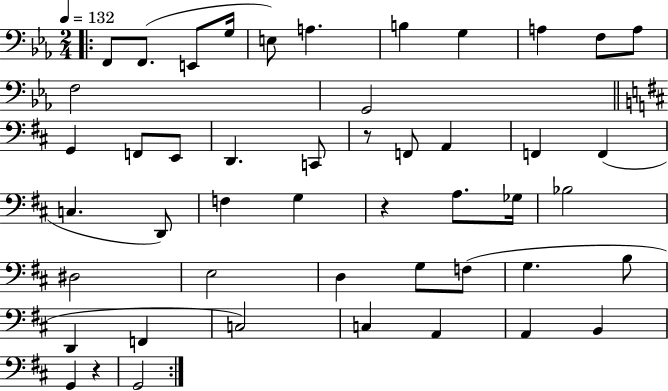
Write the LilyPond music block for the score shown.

{
  \clef bass
  \numericTimeSignature
  \time 2/4
  \key ees \major
  \tempo 4 = 132
  \repeat volta 2 { \bar ".|:" f,8 f,8.( e,8 g16 | e8) a4. | b4 g4 | a4 f8 a8 | \break f2 | g,2 | \bar "||" \break \key d \major g,4 f,8 e,8 | d,4. c,8 | r8 f,8 a,4 | f,4 f,4( | \break c4. d,8) | f4 g4 | r4 a8. ges16 | bes2 | \break dis2 | e2 | d4 g8 f8( | g4. b8 | \break d,4 f,4 | c2) | c4 a,4 | a,4 b,4 | \break g,4 r4 | g,2 | }
}